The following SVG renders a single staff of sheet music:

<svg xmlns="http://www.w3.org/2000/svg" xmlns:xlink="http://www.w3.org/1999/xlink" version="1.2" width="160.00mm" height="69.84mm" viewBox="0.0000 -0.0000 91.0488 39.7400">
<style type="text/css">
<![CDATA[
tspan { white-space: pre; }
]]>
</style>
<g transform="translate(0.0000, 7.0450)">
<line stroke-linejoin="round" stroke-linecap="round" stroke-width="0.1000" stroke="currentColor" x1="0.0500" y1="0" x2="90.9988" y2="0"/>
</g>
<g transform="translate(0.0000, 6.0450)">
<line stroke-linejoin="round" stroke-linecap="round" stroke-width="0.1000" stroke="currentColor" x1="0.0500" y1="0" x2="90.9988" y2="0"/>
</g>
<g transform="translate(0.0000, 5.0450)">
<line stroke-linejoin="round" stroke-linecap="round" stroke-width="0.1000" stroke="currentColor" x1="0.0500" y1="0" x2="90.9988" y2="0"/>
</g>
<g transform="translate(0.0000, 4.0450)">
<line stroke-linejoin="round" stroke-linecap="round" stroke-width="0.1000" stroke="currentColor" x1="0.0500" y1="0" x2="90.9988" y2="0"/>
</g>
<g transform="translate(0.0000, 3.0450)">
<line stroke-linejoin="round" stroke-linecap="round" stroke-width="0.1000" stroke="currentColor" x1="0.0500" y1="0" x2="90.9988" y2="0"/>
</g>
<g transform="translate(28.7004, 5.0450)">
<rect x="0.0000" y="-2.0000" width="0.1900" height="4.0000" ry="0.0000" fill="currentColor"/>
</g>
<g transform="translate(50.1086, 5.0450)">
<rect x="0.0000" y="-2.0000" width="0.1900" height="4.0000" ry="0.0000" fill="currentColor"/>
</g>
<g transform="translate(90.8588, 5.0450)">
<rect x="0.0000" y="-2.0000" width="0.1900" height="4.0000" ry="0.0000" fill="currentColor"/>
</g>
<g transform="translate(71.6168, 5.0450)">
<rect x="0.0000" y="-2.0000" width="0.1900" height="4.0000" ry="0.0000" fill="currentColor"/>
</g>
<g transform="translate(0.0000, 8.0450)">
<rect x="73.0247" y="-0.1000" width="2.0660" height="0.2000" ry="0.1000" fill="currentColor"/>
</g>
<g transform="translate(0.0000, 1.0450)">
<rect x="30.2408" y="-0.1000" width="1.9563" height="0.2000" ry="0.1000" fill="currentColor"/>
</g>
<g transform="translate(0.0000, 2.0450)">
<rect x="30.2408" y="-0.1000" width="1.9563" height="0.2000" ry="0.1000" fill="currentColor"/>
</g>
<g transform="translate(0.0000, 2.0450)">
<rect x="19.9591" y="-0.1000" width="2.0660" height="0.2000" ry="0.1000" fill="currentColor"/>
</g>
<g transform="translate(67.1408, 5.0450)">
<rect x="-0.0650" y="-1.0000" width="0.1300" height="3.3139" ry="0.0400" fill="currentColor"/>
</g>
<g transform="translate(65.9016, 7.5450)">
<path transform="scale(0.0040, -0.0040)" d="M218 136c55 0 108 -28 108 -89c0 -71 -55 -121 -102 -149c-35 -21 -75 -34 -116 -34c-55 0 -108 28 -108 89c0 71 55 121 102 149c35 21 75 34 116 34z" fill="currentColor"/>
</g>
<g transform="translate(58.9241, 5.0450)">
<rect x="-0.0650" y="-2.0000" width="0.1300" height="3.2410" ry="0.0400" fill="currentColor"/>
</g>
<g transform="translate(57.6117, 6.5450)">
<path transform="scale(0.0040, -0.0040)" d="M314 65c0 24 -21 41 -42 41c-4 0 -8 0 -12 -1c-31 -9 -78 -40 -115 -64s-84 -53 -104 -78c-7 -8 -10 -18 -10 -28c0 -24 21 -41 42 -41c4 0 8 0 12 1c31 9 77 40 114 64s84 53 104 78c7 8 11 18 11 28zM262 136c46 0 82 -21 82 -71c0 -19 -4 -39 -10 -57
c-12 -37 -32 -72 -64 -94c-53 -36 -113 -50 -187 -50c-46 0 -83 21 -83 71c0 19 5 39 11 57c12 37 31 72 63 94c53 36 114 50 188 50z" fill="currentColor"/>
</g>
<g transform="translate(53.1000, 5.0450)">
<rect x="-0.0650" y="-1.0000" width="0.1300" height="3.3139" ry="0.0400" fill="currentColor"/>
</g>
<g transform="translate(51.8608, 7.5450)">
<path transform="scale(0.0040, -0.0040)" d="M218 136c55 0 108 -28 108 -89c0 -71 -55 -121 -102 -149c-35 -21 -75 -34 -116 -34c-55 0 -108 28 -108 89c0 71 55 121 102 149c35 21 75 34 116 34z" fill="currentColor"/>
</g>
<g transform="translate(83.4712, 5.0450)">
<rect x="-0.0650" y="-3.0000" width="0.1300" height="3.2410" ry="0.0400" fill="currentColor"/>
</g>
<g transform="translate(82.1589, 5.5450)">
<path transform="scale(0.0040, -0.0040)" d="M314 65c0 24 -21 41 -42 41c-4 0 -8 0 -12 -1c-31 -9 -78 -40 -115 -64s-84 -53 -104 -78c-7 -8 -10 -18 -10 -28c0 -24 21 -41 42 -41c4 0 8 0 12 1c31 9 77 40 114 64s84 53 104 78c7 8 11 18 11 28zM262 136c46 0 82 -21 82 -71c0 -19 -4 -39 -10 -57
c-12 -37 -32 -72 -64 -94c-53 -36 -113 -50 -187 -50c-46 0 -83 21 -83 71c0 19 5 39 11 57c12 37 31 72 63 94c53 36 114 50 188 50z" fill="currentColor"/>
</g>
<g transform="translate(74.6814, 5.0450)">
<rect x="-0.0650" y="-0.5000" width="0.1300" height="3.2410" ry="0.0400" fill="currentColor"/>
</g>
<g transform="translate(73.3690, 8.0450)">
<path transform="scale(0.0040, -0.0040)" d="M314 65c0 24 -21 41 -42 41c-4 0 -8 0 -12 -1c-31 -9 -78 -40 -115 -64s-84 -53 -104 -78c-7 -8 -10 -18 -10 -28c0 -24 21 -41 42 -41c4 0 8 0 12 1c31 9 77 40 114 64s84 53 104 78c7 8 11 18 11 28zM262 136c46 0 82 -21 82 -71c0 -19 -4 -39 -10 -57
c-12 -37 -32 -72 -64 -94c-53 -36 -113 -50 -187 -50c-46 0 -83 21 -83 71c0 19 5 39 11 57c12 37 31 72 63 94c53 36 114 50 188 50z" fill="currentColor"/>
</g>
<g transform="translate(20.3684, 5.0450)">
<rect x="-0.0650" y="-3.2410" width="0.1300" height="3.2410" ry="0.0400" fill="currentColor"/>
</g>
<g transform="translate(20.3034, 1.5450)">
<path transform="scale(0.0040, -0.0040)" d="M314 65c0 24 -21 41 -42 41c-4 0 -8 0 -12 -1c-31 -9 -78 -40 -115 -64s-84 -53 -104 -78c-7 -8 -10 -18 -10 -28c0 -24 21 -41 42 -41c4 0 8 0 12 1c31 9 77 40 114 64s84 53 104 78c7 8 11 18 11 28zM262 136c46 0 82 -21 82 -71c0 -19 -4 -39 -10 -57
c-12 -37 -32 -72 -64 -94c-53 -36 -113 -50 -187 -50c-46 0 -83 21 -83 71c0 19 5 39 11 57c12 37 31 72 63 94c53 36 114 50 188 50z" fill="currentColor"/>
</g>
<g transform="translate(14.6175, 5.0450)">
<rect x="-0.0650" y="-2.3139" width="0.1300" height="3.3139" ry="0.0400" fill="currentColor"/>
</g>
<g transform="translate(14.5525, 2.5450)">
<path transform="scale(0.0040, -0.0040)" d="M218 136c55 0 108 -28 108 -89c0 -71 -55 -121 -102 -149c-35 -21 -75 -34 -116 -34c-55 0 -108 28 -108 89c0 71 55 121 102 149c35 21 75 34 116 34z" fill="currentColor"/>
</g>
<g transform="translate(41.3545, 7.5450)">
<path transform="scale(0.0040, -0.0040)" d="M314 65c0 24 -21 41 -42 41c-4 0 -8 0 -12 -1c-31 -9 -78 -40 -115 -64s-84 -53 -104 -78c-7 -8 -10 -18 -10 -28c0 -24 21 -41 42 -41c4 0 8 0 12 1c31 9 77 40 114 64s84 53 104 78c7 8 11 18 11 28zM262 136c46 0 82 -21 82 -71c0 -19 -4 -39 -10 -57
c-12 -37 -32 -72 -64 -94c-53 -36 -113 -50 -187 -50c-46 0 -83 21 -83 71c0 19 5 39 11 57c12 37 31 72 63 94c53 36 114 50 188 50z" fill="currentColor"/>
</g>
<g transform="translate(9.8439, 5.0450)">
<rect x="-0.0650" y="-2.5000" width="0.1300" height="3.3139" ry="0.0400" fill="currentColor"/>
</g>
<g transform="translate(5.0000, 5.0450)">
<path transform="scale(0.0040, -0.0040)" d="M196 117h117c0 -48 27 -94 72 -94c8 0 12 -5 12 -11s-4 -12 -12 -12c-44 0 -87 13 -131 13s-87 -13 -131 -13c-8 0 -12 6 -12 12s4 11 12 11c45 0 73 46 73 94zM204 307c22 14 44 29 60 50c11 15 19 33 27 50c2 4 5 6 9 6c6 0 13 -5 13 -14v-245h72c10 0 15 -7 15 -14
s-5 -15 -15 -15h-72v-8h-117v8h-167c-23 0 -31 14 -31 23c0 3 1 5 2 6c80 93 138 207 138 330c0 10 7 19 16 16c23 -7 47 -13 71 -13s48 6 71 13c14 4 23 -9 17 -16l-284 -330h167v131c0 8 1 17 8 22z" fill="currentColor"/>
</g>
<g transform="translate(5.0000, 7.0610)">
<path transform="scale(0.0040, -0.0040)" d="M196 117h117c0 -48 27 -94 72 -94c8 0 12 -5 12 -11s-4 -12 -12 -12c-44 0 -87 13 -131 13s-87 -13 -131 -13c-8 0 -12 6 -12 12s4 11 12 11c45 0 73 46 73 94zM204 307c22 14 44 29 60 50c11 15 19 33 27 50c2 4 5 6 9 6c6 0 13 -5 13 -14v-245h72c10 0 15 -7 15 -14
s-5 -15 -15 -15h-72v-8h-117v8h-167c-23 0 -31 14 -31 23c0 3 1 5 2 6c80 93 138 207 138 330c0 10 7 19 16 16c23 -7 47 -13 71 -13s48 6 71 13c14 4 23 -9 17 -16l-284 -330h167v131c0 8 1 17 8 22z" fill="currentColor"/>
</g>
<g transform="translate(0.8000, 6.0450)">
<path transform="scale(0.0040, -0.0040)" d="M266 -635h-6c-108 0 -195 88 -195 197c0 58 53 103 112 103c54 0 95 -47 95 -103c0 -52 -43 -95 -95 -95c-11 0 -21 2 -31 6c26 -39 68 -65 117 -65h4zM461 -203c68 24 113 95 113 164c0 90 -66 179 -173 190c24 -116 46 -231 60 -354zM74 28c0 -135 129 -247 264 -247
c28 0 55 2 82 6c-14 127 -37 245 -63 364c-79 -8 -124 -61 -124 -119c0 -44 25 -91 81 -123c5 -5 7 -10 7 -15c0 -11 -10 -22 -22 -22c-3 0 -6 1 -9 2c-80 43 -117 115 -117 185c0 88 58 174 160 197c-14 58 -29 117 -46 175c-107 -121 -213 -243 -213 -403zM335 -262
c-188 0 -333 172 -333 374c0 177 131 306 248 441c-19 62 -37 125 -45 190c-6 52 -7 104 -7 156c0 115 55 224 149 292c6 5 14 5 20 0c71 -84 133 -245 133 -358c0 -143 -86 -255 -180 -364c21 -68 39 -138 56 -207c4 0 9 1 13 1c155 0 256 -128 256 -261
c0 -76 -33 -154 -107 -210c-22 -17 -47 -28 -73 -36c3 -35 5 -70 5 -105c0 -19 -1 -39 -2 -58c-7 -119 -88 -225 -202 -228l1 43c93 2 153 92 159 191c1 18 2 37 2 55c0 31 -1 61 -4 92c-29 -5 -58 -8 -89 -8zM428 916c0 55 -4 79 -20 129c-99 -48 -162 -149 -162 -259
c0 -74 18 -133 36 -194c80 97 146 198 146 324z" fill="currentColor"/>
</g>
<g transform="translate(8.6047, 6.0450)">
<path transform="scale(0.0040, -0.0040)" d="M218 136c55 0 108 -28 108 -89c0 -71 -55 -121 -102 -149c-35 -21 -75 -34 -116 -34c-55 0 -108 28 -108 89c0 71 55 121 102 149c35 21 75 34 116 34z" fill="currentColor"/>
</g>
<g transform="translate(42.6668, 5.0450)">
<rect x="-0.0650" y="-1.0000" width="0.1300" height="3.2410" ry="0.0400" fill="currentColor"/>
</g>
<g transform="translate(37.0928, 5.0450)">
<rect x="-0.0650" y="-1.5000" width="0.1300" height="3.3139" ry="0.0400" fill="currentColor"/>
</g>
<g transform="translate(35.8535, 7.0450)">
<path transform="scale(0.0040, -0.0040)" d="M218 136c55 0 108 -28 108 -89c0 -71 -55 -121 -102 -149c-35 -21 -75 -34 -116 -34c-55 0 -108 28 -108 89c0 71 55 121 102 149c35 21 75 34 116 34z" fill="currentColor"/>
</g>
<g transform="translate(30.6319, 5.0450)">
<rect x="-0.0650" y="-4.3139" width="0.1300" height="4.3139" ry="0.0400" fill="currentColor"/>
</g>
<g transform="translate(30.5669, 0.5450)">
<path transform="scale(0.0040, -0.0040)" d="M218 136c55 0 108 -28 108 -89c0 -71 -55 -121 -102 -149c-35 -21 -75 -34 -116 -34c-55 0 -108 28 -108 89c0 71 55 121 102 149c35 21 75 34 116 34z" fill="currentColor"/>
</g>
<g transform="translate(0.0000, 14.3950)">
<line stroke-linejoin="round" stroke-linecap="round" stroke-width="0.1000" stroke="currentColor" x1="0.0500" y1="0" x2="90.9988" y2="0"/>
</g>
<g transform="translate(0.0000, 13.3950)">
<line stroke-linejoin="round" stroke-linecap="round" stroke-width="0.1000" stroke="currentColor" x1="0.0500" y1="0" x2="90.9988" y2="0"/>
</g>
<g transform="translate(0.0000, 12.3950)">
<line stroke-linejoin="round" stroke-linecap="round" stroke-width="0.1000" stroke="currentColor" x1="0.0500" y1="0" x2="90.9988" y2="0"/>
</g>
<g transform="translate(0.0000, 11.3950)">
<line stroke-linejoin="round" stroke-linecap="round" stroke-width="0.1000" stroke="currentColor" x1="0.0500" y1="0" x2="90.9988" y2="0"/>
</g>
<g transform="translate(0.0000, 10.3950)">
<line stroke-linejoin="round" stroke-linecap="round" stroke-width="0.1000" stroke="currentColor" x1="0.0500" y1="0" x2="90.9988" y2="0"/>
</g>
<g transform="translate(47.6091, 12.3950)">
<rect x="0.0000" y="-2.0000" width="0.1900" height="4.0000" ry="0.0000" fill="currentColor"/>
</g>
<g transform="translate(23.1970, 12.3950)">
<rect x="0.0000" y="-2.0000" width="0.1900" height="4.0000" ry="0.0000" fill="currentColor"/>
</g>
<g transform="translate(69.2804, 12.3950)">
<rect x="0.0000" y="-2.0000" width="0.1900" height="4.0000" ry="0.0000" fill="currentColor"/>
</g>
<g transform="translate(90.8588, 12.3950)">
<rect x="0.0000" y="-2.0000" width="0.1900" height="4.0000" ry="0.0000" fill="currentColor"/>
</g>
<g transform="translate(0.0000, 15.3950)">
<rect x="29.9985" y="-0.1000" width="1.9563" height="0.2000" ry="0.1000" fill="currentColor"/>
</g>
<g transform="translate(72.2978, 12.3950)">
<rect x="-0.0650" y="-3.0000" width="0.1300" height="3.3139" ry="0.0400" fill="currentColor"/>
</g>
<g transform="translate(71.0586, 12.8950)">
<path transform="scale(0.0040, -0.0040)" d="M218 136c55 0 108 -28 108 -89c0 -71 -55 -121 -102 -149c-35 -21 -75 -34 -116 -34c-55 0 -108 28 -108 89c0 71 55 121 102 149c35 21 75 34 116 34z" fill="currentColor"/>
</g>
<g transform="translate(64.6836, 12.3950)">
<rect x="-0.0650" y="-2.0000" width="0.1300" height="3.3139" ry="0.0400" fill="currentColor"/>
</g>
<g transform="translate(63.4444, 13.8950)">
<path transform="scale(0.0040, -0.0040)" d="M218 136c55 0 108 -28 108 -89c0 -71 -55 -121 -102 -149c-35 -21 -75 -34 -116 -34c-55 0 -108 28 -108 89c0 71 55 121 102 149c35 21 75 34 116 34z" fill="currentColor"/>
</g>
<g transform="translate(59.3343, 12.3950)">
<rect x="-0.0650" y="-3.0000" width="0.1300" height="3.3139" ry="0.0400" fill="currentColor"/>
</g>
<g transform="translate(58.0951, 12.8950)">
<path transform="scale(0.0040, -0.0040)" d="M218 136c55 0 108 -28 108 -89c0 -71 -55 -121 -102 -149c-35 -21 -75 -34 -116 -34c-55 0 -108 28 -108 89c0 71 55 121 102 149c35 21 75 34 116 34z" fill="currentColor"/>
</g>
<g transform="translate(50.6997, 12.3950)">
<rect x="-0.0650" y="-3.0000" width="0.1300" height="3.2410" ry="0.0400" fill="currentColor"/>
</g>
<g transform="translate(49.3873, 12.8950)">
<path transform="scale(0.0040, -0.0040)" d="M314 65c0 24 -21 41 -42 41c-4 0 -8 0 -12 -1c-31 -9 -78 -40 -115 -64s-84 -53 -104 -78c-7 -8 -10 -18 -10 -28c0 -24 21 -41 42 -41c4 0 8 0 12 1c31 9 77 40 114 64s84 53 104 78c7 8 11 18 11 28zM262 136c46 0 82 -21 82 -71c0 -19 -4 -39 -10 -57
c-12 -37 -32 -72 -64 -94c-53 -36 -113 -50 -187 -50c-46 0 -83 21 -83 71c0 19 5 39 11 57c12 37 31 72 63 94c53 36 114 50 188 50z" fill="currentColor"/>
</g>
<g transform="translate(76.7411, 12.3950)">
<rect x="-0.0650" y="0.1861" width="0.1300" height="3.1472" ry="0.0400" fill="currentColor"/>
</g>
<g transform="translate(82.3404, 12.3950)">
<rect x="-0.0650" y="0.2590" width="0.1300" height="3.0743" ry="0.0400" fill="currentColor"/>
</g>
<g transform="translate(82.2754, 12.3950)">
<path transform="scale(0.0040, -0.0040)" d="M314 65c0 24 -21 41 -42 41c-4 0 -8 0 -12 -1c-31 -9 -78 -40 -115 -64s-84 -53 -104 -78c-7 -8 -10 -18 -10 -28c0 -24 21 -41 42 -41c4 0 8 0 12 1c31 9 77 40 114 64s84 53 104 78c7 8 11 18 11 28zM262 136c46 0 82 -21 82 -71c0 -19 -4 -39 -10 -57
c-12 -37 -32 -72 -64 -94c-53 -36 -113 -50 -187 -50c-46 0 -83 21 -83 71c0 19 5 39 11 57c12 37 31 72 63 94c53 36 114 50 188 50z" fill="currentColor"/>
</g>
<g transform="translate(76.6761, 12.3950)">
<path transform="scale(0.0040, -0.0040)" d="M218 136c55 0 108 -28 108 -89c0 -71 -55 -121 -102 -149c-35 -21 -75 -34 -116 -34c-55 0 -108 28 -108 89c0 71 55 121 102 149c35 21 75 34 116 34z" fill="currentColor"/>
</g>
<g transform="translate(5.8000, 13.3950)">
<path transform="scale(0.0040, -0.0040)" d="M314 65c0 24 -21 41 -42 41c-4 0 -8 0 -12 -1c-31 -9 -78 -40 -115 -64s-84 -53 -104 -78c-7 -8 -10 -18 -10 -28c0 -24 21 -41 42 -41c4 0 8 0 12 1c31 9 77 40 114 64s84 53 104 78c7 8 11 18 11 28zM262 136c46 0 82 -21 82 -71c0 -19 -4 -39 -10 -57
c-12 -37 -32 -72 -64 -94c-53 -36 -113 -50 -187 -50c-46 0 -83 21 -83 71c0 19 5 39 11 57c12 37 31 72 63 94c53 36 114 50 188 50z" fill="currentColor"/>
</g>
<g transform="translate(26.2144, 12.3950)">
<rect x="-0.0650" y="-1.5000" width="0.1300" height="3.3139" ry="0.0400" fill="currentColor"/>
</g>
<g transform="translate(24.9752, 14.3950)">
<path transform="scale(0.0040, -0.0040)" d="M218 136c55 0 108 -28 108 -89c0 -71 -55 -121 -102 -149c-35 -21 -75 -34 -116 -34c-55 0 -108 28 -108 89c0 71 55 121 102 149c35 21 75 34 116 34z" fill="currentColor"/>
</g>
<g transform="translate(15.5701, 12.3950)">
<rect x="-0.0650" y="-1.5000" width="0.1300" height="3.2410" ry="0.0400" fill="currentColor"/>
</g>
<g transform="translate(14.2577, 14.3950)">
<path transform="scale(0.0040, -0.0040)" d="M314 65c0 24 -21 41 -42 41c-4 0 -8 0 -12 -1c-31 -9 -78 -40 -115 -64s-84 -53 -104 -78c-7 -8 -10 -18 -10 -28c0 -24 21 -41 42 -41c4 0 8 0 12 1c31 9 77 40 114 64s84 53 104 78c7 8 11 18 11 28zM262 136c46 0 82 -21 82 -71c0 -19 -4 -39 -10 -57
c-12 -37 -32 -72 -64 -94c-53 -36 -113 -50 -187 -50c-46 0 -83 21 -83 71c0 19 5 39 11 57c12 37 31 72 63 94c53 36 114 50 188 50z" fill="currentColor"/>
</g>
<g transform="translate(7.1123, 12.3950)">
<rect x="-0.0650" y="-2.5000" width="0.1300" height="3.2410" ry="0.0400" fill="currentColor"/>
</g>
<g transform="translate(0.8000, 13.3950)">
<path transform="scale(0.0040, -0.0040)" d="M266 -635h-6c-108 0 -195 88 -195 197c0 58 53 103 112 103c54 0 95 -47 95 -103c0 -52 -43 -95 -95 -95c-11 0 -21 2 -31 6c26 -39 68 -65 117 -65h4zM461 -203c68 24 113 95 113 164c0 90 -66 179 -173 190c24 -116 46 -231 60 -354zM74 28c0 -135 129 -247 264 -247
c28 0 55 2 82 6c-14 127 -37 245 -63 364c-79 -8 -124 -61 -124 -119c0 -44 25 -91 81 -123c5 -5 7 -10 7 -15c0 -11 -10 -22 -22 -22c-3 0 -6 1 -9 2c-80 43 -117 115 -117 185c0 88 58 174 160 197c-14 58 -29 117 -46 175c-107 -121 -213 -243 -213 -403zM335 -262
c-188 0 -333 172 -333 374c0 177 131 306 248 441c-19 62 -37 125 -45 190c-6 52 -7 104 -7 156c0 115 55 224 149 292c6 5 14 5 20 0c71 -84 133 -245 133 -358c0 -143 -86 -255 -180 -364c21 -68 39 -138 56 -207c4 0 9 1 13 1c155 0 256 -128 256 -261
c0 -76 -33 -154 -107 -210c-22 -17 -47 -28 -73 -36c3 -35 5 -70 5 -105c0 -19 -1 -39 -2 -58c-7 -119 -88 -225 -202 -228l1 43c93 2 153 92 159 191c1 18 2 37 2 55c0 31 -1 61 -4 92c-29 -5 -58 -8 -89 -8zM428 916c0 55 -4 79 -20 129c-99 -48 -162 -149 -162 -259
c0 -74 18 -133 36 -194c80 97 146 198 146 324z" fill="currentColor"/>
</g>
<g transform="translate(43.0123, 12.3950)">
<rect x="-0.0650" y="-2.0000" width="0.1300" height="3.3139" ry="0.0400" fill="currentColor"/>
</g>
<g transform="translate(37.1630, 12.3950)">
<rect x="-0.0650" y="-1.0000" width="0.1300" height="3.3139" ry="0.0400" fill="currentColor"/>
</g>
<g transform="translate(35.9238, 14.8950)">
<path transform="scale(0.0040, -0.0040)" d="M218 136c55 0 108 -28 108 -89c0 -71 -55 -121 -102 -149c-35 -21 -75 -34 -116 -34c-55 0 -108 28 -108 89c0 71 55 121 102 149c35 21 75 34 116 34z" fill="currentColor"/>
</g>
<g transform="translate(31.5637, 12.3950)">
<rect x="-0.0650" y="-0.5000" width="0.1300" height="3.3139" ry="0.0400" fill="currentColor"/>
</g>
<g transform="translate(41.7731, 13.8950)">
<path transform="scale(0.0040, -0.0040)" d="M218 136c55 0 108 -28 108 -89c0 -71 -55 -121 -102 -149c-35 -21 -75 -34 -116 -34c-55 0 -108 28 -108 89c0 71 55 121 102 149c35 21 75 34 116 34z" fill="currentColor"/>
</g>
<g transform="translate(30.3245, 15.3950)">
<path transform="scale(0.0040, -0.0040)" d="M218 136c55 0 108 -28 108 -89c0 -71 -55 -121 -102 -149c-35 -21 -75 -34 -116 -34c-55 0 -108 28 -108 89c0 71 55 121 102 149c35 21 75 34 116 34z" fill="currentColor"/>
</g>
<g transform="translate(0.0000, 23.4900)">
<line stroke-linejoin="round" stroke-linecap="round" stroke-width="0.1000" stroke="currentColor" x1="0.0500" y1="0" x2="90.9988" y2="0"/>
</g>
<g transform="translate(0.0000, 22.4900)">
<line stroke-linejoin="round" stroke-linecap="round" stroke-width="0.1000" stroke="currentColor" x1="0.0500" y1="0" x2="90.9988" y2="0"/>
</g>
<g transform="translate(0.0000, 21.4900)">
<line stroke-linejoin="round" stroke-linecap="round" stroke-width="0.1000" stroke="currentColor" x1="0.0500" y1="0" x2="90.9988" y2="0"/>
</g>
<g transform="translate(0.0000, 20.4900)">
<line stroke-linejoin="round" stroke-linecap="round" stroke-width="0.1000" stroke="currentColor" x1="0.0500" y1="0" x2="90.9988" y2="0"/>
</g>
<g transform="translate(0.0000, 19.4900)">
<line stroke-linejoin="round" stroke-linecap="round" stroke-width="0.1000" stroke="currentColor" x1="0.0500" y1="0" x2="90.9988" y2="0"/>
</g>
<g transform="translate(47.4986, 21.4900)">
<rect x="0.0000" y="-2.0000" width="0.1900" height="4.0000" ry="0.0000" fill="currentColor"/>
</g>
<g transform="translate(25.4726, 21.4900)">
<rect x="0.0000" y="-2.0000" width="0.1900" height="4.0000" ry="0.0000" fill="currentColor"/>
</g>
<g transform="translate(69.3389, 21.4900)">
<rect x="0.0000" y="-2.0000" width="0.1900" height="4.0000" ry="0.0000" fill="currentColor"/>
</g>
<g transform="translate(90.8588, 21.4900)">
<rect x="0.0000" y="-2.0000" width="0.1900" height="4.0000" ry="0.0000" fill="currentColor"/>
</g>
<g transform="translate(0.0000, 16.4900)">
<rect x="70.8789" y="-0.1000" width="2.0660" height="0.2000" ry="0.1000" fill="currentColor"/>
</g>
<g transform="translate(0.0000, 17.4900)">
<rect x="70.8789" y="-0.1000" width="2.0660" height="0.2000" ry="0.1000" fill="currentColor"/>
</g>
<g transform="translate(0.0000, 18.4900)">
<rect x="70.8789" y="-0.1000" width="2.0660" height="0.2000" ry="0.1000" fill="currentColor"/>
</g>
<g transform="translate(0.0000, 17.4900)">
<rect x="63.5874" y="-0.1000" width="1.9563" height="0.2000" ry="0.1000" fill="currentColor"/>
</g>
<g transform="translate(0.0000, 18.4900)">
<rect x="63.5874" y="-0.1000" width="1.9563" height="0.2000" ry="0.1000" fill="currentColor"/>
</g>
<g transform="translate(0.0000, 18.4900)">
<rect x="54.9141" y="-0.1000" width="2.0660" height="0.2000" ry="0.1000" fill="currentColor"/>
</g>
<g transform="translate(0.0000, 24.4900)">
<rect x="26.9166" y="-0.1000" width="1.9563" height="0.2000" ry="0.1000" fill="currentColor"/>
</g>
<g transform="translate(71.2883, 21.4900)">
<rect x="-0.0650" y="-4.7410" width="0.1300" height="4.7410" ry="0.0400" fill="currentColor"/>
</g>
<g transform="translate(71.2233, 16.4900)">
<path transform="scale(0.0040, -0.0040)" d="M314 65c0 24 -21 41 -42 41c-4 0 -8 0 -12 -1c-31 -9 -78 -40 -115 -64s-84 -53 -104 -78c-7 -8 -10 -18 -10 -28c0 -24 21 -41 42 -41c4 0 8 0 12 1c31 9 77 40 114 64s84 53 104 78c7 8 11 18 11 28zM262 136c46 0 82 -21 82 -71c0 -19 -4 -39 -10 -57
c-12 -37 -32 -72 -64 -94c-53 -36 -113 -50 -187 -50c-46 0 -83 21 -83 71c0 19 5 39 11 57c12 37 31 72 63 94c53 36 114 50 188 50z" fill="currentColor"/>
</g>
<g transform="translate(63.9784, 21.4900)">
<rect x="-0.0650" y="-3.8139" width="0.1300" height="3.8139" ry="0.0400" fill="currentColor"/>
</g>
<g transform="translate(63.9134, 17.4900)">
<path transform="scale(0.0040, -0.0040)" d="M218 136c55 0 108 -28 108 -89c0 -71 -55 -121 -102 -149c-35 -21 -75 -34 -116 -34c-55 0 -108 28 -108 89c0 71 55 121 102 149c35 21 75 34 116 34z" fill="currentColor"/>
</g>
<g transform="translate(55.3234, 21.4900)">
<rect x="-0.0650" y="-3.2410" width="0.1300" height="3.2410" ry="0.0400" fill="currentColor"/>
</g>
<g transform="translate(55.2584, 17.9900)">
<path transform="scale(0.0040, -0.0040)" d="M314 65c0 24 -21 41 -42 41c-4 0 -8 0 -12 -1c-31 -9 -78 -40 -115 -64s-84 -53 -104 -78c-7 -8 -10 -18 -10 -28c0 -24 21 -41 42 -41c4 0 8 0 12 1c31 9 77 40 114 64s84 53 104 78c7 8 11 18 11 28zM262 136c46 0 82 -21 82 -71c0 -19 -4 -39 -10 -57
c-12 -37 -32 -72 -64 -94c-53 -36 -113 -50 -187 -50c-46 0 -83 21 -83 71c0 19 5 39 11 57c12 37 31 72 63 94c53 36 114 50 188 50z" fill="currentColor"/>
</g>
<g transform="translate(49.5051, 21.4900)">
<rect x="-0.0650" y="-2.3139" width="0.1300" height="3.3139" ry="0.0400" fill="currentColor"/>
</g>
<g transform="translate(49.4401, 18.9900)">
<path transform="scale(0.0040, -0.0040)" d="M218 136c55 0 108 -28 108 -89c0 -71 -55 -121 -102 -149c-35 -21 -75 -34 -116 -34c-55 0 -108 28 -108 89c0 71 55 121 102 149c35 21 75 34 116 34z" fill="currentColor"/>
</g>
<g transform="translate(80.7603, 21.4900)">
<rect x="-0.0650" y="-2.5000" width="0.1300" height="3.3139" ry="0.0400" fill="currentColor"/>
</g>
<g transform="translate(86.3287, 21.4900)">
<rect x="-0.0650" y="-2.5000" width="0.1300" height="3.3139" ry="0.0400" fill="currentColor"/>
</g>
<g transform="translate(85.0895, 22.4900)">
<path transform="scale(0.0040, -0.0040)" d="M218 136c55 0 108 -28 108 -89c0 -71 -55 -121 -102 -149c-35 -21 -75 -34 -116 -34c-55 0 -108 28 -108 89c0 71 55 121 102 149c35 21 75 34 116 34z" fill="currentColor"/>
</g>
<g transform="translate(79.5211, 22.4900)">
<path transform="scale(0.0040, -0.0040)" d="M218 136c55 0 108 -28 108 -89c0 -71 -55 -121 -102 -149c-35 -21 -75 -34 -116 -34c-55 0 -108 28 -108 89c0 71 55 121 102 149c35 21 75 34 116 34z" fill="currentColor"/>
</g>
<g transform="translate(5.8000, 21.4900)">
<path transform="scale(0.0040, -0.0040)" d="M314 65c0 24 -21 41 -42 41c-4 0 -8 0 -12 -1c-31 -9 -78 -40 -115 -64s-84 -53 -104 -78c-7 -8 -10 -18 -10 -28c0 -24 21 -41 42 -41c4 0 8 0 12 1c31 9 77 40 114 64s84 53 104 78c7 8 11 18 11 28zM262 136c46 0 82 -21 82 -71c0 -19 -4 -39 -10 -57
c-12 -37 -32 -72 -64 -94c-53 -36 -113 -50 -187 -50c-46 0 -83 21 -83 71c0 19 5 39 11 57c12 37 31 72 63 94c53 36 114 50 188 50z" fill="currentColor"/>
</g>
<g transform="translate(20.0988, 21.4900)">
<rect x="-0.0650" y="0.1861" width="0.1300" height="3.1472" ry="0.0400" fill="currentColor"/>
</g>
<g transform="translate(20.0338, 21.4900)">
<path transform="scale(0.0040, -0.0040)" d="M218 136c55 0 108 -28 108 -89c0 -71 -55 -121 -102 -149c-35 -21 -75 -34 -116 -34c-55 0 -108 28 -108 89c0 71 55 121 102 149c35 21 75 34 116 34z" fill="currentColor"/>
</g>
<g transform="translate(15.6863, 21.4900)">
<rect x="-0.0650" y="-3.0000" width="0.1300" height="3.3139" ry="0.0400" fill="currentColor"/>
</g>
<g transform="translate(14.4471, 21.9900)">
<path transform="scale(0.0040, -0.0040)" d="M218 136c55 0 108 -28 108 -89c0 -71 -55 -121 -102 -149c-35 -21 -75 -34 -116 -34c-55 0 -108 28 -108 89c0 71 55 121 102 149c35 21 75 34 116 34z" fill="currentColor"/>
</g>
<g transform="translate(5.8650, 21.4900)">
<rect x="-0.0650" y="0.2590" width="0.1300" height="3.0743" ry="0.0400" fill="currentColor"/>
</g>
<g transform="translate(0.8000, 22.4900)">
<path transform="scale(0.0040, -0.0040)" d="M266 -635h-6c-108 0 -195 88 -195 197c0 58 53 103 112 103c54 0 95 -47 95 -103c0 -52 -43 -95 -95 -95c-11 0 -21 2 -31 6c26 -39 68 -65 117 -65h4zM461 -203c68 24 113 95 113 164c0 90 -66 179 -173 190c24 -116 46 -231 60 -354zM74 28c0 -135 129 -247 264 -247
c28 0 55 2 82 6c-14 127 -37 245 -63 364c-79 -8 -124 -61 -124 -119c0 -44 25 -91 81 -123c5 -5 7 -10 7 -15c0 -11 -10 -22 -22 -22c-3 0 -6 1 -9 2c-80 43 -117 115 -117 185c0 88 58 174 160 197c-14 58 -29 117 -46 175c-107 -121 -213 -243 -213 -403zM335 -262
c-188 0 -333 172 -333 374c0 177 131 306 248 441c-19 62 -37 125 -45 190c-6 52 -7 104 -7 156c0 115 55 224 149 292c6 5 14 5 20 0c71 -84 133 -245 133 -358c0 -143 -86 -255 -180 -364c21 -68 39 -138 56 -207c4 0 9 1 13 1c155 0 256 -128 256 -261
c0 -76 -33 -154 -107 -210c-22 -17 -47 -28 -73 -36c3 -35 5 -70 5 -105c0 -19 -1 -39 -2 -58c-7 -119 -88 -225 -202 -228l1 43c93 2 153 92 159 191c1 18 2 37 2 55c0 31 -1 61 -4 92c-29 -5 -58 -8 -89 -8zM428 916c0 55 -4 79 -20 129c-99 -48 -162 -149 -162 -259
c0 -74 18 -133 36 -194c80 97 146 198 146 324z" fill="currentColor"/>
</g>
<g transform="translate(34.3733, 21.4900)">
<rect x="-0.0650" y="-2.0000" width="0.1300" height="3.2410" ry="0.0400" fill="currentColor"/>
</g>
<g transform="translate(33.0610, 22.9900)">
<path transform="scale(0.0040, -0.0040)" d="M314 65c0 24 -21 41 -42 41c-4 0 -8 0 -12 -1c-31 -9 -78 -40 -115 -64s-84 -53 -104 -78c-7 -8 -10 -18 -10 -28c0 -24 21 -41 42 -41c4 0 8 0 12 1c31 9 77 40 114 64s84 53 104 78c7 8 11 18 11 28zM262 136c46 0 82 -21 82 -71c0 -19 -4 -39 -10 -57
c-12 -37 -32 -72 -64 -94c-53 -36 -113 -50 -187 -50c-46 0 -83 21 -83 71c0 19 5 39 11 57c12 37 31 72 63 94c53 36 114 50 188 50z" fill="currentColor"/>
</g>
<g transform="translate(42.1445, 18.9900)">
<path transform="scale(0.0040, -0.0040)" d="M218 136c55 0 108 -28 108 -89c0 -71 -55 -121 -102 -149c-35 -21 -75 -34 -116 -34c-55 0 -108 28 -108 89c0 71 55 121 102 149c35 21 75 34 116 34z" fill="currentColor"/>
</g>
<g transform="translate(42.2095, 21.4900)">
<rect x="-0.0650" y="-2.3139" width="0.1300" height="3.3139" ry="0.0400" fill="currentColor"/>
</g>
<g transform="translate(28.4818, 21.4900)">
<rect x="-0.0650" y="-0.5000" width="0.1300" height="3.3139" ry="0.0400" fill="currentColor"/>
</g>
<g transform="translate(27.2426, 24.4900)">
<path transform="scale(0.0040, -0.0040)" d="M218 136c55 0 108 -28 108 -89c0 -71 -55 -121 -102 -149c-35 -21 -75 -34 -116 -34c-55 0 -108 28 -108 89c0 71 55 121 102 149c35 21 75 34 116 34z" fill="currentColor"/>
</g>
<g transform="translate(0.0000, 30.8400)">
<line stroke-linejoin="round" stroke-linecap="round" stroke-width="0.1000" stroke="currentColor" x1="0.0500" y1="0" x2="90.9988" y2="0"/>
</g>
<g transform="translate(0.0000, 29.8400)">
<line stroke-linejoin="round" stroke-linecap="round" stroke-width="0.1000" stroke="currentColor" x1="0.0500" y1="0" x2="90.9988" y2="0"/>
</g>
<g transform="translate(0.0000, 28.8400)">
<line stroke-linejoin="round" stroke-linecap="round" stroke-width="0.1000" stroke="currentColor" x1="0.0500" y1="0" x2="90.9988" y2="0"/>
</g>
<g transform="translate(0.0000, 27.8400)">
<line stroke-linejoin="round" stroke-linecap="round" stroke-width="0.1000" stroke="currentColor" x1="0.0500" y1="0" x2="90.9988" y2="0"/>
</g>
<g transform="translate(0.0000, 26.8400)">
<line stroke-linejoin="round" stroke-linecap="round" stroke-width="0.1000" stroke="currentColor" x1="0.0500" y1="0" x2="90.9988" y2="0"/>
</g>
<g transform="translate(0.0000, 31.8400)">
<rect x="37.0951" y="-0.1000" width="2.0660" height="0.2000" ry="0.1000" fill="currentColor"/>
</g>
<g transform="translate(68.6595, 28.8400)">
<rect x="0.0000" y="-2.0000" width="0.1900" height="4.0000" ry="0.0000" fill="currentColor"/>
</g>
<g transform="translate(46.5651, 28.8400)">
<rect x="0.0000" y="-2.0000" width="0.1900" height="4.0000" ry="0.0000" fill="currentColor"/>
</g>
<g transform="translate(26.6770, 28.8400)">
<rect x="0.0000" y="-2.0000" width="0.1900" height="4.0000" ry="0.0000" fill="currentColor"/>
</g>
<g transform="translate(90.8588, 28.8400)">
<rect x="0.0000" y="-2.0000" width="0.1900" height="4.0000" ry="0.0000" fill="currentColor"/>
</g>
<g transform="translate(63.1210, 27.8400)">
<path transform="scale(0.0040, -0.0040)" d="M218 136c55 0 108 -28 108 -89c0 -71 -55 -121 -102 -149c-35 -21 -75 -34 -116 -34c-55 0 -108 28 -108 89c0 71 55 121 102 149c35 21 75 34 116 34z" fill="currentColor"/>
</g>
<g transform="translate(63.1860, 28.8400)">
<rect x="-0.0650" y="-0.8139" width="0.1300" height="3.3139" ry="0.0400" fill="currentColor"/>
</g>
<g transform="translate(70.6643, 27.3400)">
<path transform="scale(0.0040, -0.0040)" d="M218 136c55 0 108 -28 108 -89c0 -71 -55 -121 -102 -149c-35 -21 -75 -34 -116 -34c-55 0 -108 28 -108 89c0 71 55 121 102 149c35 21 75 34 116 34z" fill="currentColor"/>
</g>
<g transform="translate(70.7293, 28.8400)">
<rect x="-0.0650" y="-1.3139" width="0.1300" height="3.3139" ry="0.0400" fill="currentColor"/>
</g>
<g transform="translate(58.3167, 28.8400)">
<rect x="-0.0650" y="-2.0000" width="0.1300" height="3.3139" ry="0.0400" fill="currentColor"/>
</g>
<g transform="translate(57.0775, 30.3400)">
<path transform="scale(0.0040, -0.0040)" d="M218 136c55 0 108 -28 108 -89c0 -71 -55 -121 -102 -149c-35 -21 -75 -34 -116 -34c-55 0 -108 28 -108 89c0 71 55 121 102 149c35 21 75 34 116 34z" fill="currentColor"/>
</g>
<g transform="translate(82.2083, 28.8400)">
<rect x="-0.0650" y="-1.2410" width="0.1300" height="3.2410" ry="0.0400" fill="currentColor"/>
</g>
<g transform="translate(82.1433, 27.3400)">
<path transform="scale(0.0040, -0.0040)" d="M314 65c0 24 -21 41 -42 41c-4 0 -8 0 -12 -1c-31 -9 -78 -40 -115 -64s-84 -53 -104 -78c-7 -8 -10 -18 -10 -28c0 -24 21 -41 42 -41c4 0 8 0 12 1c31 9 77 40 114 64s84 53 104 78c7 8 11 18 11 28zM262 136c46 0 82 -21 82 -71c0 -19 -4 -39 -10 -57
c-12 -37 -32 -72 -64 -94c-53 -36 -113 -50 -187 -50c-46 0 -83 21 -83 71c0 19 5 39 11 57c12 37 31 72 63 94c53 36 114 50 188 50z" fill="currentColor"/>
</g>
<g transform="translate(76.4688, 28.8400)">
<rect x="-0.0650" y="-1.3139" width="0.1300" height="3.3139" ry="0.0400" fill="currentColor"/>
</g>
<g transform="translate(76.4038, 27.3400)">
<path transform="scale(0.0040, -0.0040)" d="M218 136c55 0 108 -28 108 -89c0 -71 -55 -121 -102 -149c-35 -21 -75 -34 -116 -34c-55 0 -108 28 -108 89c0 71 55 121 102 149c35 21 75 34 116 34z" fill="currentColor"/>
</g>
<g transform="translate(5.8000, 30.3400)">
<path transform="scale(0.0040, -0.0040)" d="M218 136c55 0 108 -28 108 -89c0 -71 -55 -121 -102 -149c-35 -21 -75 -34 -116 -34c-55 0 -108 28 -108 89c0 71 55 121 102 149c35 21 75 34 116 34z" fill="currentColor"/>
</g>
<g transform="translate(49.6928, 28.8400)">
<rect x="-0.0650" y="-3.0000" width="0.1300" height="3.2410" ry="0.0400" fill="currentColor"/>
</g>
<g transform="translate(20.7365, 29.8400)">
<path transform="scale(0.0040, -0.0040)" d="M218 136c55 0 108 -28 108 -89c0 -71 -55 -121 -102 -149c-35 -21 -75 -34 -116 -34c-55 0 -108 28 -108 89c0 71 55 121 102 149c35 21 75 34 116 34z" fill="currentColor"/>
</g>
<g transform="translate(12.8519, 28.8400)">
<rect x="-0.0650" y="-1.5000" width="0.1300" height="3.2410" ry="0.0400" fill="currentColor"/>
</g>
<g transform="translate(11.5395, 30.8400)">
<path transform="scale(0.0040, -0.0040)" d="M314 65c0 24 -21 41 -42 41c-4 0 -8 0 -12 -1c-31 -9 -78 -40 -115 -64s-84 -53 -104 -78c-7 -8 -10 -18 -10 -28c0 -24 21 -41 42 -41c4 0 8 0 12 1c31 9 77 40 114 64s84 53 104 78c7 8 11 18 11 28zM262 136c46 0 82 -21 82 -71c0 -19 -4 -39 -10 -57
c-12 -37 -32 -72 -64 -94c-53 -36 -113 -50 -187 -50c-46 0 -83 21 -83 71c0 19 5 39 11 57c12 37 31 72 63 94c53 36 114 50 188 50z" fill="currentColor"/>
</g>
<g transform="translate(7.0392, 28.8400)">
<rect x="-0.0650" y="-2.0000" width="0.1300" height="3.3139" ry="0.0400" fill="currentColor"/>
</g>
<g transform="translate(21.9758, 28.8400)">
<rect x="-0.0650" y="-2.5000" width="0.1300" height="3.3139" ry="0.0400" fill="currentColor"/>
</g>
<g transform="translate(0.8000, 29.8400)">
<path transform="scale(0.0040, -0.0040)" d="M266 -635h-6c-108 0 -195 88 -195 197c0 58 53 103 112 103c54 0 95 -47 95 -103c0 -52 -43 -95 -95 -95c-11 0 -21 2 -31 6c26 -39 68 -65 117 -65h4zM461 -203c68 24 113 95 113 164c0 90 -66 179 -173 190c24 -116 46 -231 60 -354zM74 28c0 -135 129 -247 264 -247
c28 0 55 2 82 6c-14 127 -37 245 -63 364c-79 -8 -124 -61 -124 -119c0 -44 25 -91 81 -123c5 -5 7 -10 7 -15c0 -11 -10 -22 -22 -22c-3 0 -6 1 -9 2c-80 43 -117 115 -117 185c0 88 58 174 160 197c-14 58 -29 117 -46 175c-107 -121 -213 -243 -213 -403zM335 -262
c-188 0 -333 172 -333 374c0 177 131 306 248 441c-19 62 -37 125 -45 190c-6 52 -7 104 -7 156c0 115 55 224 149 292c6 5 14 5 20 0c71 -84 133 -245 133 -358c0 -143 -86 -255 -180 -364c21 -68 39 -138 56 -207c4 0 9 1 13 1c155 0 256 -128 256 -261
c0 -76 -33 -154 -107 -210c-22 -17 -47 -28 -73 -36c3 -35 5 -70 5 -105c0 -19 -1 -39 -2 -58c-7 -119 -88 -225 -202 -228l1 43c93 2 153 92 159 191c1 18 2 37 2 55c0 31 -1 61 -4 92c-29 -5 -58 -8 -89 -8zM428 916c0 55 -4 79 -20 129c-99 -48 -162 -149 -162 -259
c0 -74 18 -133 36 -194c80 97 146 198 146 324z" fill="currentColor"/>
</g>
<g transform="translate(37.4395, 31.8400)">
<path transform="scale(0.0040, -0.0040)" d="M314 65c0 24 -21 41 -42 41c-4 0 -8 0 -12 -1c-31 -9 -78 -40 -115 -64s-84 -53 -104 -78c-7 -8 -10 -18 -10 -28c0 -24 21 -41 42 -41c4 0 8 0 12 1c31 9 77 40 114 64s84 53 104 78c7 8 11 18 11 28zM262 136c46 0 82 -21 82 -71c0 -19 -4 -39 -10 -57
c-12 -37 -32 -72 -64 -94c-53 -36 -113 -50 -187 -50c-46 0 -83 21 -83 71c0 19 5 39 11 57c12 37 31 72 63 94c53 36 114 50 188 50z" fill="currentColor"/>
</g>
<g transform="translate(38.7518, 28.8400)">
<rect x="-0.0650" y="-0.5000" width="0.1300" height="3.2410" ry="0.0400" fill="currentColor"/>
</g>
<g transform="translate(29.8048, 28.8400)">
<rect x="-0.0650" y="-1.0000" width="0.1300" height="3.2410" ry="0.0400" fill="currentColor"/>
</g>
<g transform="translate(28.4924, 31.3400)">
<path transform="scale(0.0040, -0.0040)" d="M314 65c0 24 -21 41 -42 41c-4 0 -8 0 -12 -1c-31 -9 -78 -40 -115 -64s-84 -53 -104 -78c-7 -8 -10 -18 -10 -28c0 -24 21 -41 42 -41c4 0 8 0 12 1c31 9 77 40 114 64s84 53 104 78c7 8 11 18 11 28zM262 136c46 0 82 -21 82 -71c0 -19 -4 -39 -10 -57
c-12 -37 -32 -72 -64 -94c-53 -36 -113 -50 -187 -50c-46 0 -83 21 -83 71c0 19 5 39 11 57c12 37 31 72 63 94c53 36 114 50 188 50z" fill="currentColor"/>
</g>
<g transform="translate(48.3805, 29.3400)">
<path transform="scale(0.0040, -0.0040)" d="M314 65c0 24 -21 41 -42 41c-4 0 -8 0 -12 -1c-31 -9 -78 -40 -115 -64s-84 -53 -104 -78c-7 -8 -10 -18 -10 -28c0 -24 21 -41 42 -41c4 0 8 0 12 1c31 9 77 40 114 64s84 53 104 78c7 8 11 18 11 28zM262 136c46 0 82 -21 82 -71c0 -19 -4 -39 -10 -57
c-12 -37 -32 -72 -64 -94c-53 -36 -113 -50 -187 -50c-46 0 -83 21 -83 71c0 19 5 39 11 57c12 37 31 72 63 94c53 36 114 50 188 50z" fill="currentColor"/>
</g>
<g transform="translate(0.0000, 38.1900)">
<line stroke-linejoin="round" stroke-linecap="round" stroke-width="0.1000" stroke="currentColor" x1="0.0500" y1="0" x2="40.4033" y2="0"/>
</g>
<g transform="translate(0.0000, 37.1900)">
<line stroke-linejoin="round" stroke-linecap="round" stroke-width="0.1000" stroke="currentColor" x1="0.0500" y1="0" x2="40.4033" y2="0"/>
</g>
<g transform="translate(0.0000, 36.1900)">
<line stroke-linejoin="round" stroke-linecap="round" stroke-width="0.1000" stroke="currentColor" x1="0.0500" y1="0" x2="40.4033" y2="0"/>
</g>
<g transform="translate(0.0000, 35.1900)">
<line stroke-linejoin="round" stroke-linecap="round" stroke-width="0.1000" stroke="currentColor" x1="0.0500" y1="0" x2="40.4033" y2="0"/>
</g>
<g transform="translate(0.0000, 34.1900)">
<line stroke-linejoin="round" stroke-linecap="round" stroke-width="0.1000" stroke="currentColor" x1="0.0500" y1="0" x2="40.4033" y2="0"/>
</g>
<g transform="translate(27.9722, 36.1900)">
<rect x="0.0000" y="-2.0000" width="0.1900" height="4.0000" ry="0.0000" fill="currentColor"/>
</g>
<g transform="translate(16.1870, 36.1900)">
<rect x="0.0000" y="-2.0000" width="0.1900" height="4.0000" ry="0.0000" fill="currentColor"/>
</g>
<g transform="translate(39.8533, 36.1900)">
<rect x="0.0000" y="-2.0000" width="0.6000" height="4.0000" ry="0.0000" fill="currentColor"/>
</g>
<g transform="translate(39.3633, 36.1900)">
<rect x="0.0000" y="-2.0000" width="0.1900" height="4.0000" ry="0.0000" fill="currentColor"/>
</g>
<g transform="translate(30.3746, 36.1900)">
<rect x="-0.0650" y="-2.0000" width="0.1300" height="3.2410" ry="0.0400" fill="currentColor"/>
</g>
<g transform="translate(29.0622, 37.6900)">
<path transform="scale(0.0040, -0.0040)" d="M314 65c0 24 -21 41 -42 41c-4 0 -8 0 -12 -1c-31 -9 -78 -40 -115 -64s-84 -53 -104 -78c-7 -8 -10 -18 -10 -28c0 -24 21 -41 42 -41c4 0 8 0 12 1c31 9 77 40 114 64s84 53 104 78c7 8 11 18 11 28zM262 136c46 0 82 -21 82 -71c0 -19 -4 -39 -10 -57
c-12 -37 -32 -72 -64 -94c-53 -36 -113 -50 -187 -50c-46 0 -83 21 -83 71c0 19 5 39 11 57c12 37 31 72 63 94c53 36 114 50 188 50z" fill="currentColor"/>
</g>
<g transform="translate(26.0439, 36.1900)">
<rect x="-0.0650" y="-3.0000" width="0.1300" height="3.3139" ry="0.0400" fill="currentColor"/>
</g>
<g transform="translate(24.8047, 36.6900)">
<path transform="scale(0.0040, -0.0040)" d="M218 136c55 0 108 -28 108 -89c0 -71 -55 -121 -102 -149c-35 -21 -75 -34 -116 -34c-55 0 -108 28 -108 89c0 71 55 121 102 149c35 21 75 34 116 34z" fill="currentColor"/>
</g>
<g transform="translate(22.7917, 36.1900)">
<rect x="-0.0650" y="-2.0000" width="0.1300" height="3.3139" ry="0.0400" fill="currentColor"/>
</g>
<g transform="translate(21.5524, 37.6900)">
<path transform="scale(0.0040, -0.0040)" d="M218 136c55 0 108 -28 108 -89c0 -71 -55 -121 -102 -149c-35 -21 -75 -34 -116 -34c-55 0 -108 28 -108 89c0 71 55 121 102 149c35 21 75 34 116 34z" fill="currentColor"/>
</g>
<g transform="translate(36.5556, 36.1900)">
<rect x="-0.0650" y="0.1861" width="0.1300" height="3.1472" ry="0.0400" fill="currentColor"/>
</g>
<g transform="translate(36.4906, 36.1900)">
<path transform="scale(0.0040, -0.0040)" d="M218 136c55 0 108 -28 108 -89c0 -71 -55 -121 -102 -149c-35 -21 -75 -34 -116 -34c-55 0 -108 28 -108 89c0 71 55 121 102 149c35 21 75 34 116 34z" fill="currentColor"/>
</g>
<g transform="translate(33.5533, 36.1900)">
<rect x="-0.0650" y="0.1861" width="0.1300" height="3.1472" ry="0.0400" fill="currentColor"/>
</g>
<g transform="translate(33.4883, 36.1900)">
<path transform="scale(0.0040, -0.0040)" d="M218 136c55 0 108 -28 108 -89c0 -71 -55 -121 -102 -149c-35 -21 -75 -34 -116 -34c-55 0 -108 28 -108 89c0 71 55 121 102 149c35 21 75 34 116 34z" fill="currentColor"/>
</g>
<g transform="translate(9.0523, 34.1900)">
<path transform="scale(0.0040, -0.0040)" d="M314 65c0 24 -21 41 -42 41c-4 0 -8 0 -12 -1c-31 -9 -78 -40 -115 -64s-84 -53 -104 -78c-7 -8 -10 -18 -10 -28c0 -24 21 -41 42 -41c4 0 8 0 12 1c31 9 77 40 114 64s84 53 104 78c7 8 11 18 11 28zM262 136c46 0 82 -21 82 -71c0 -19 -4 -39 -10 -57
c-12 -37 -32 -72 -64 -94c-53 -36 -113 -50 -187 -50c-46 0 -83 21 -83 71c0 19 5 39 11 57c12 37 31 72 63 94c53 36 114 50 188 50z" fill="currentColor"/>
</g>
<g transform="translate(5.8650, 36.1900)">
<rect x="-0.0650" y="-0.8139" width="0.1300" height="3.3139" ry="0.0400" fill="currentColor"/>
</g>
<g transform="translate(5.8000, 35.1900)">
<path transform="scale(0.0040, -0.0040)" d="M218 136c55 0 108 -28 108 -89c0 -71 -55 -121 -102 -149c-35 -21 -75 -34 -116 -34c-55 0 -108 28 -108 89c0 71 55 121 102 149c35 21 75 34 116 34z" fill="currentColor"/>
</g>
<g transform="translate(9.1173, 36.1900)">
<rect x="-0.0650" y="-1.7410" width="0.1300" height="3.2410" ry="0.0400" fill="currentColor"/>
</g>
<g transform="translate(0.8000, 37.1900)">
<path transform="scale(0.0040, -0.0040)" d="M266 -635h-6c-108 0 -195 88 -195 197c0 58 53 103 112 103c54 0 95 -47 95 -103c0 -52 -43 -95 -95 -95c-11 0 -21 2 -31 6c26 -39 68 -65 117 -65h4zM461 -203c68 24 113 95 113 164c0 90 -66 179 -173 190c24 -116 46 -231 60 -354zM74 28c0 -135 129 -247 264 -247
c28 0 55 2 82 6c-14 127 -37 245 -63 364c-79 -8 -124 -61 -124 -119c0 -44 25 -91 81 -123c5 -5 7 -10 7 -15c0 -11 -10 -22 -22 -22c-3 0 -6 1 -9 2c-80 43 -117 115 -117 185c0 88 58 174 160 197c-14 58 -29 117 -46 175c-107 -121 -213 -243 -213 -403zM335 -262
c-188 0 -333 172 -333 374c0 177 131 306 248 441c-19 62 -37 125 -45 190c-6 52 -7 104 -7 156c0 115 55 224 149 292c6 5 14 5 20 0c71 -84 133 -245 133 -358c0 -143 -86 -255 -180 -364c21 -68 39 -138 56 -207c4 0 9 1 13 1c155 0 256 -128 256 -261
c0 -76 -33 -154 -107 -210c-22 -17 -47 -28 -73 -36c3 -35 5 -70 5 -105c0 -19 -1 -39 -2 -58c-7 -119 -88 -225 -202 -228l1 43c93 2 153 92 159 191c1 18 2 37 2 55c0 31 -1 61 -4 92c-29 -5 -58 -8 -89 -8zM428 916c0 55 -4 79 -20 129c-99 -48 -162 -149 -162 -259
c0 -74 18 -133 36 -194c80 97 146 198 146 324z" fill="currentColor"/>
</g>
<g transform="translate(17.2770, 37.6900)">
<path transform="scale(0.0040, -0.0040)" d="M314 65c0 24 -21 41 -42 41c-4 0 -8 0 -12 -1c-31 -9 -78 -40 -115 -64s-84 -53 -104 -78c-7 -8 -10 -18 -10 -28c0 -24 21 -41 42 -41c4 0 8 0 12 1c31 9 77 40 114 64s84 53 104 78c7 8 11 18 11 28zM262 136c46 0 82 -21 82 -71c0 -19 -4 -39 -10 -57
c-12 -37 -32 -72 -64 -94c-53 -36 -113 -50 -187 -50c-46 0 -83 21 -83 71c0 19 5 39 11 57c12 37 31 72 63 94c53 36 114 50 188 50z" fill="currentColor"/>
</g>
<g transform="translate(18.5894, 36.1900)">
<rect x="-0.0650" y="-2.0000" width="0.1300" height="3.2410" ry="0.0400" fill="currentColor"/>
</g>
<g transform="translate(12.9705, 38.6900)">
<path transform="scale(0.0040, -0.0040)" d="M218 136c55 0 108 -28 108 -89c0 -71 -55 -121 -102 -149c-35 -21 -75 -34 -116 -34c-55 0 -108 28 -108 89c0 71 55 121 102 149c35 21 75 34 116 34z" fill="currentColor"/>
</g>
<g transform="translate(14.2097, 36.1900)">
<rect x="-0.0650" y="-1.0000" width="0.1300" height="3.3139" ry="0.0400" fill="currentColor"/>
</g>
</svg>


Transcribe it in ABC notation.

X:1
T:
M:4/4
L:1/8
K:C
G2 g2 b4 | d'2 E2 D4 | D2 F4 D2 | C4 A4 |
G4 E4 | E2 C2 D2 F2 | A4 A2 F2 | A2 B2 B4 |
B4 A2 B2 | C2 F4 g2 | g2 b4 c'2 | e'4 G2 G2 |
F2 E4 G2 | D4 C4 | A4 F2 d2 | e2 e2 e4 |
d2 f4 D2 | F4 F2 A2 | F4 B2 B2 |]